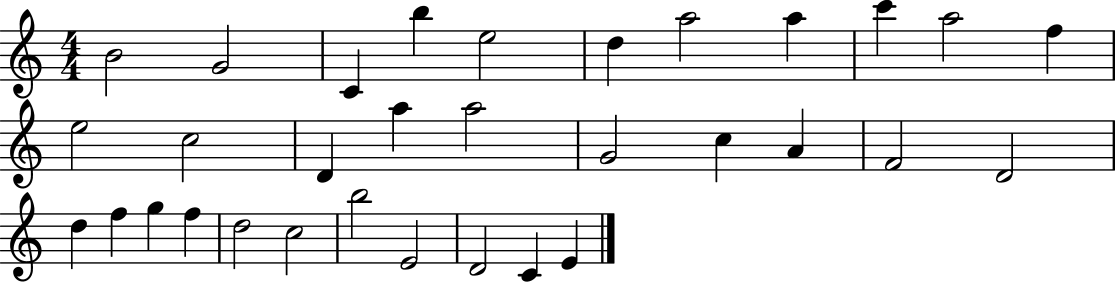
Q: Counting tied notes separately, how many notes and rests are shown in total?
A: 32